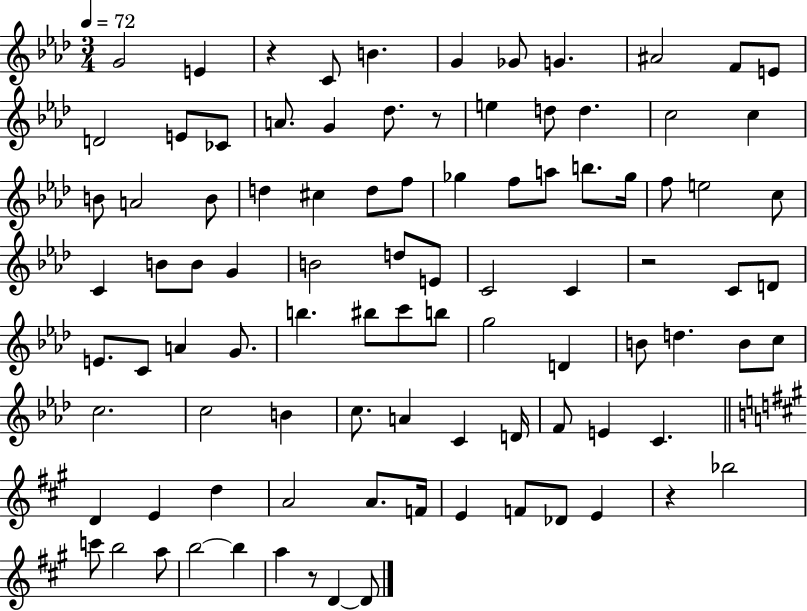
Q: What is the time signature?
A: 3/4